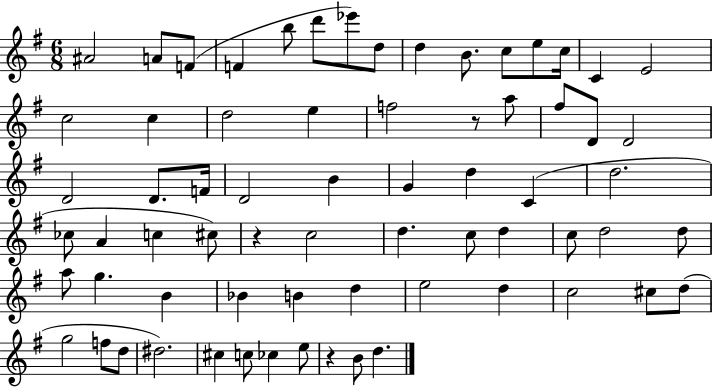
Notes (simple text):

A#4/h A4/e F4/e F4/q B5/e D6/e Eb6/e D5/e D5/q B4/e. C5/e E5/e C5/s C4/q E4/h C5/h C5/q D5/h E5/q F5/h R/e A5/e F#5/e D4/e D4/h D4/h D4/e. F4/s D4/h B4/q G4/q D5/q C4/q D5/h. Cb5/e A4/q C5/q C#5/e R/q C5/h D5/q. C5/e D5/q C5/e D5/h D5/e A5/e G5/q. B4/q Bb4/q B4/q D5/q E5/h D5/q C5/h C#5/e D5/e G5/h F5/e D5/e D#5/h. C#5/q C5/e Cb5/q E5/e R/q B4/e D5/q.